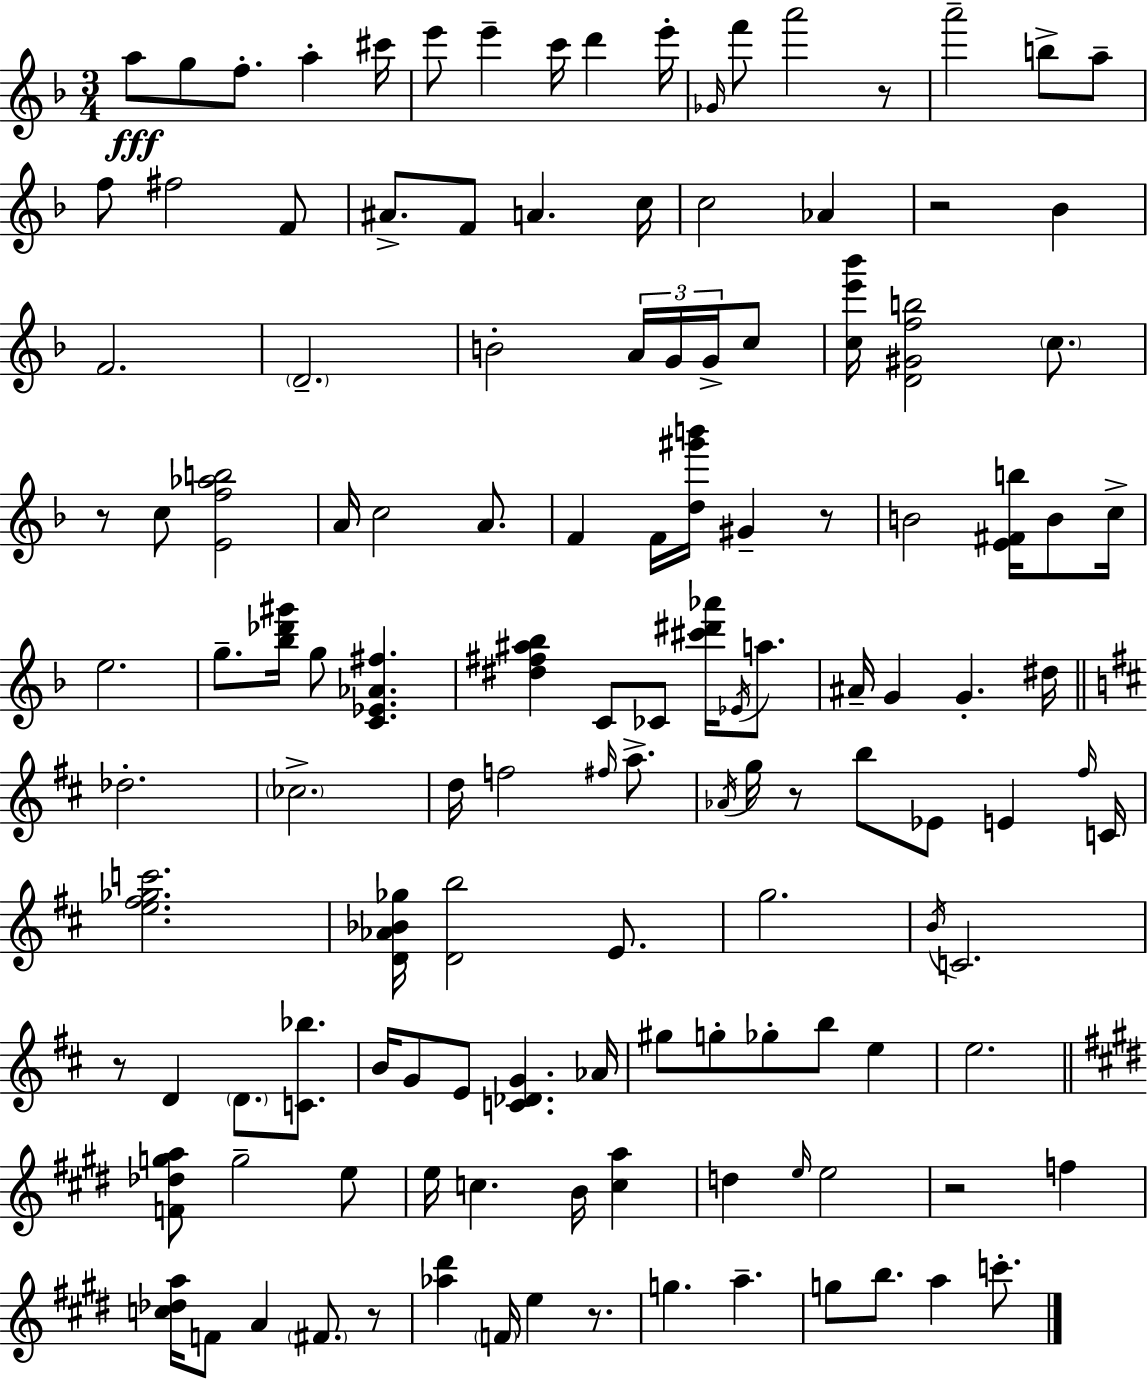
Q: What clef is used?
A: treble